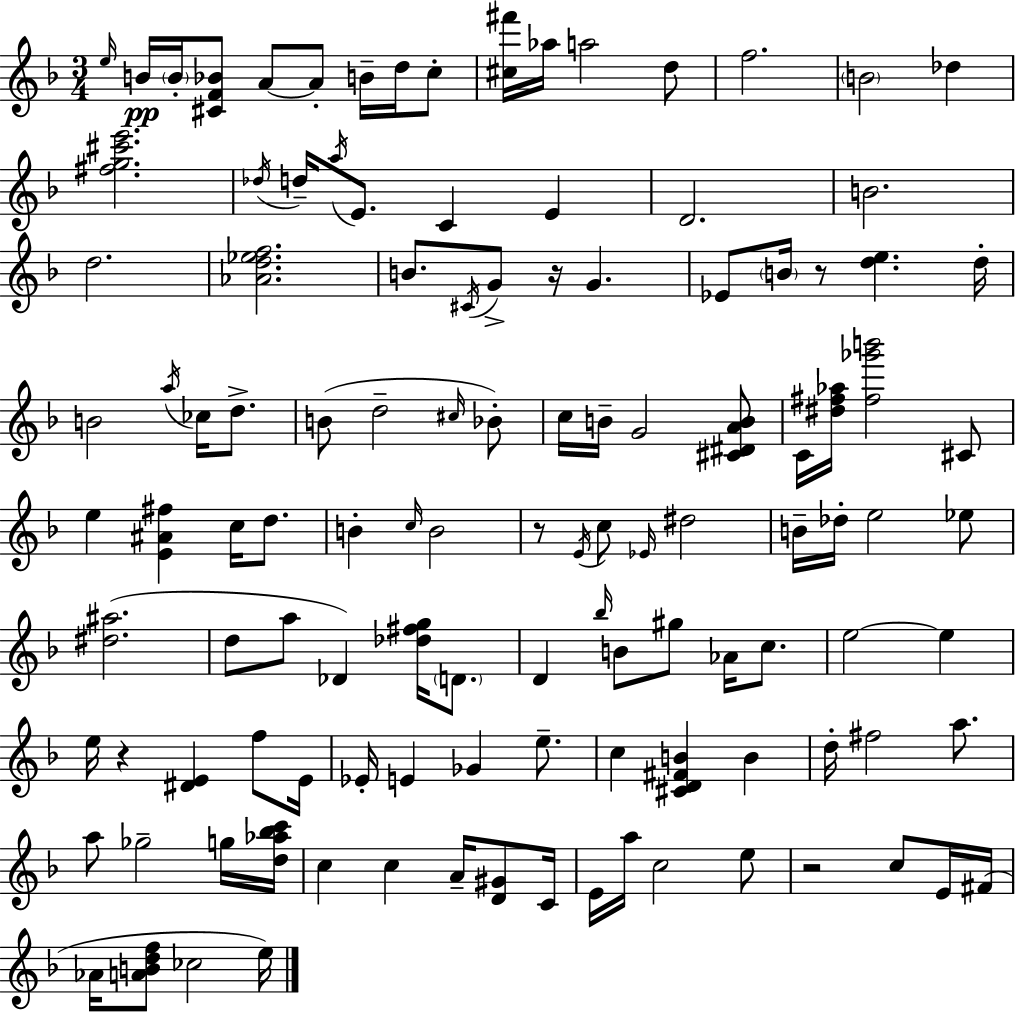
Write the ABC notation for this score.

X:1
T:
M:3/4
L:1/8
K:Dm
{e/2} !pp!=B/2 .=B/2 [^CF_B] A- .A !tenuto!=B/2 d/2 .=c | [^c^f']/2 _a/2 =a4 d | f6 | =B4 _d2 |
[^fg^c'e']6 | {/_d/2} !tenuto!=d/2 {/a/2} E3/2 C2 E2 | D6 | =B6 |
d6 | [_Ad_ef]6 | =B3/2 {/^C/2} !accent!G z/2 G3 | _E =B/2 z [d=e]3 .d/2 |
=B4 {/a/2} _c/2 !accent!d3/2 | (=B !tenuto!d4 {^c/2} ._B) | c/2 !tenuto!=B/2 G4 [^C^DA=B] | C/2 [^d^f_a]/2 [^f_g'=b']4 ^C |
e2 [E^A^f]2 c/2 d3/2 | .=B2 {c/2} =B4 | z {/E/2} c {_E/2} ^d4 | !tenuto!=B/2 ._d/2 e4 _e |
([^d^a]6 | d a _D2) [_d^fg]/2 =D3/2 | D2 {b/2} =B ^g _A/2 c3/2 | e4- e2 |
e/2 z2 [^DE]2 f E/2 | ._E/2 =E2 _G2 !tenuto!=e3/2 | c2 [^CD^F=B]2 =B2 | .d/2 ^f4 a3/2 |
a !tenuto!_g4 =g/2 [d_abc']/2 | c2 c2 !tenuto!A/2 [D^G] C/2 | E/2 a/2 c4 e | z4 c E/2 (^F/2 |
_A/2 [=A=Bdf] _c4 e/2) |]